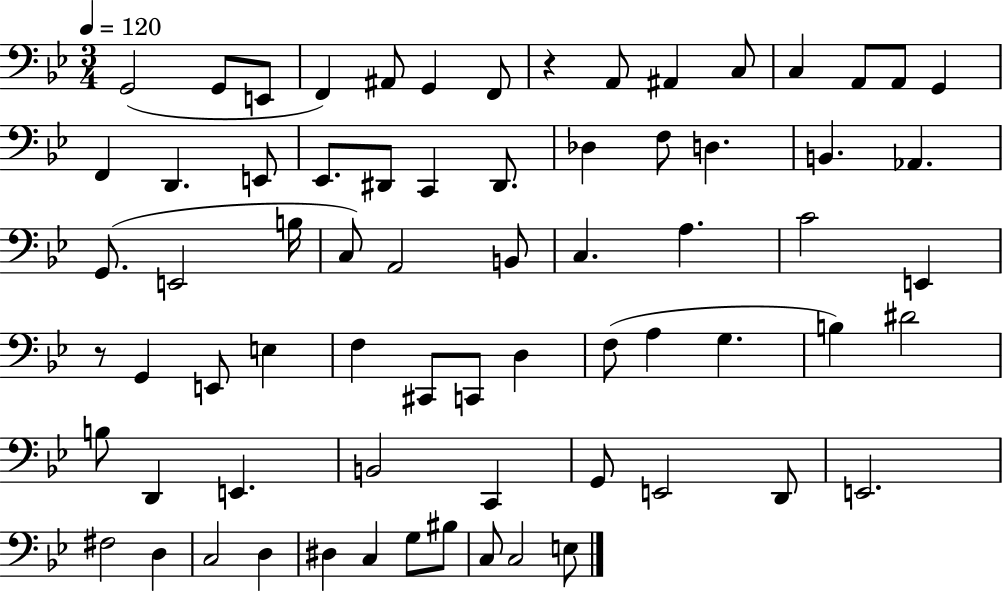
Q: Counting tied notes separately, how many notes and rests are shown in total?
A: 70